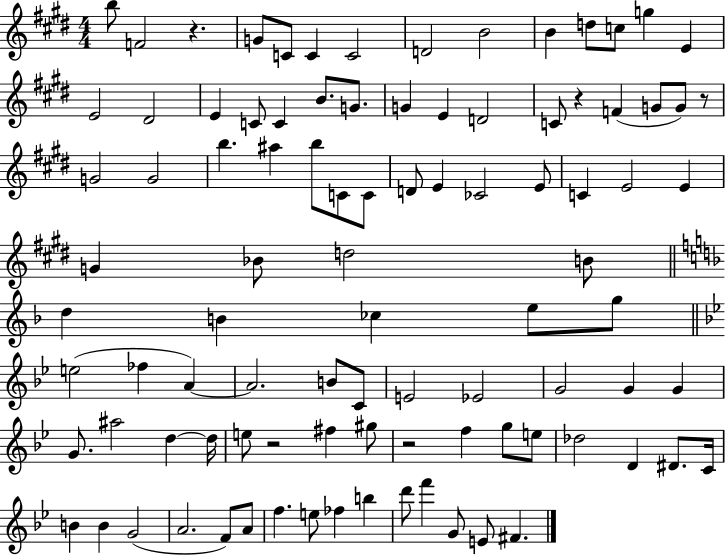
B5/e F4/h R/q. G4/e C4/e C4/q C4/h D4/h B4/h B4/q D5/e C5/e G5/q E4/q E4/h D#4/h E4/q C4/e C4/q B4/e. G4/e. G4/q E4/q D4/h C4/e R/q F4/q G4/e G4/e R/e G4/h G4/h B5/q. A#5/q B5/e C4/e C4/e D4/e E4/q Cb4/h E4/e C4/q E4/h E4/q G4/q Bb4/e D5/h B4/e D5/q B4/q Cb5/q E5/e G5/e E5/h Fb5/q A4/q A4/h. B4/e C4/e E4/h Eb4/h G4/h G4/q G4/q G4/e. A#5/h D5/q D5/s E5/e R/h F#5/q G#5/e R/h F5/q G5/e E5/e Db5/h D4/q D#4/e. C4/s B4/q B4/q G4/h A4/h. F4/e A4/e F5/q. E5/e Fb5/q B5/q D6/e F6/q G4/e E4/e F#4/q.